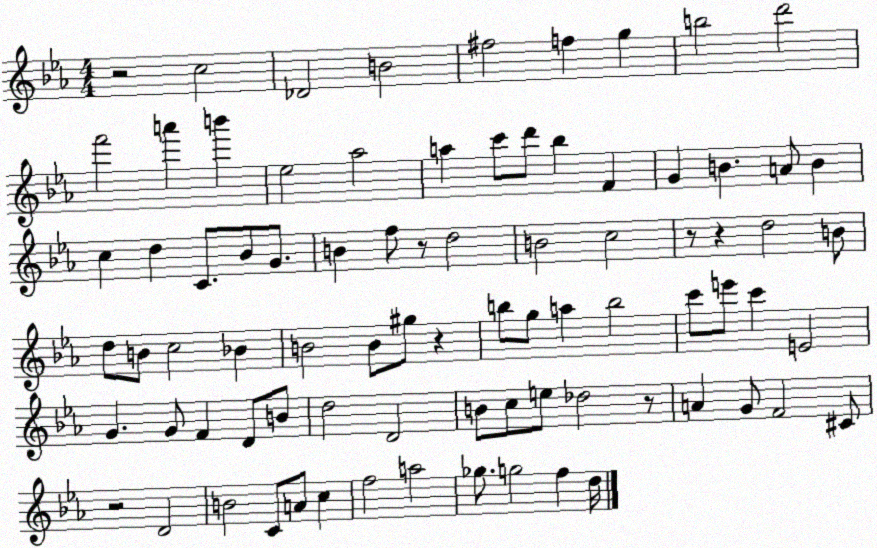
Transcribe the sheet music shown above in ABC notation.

X:1
T:
M:4/4
L:1/8
K:Eb
z4 c4 | _D4 =B4 | ^f4 =f2 g2 | =b4 d'4 |
f'4 =a'2 =b'2 | e4 a4 | =a2 c' d' b2 F2 | G2 =B3 =A =B2 |
c2 d2 C3/2 B G3/2 | =B2 f z d4 | =B4 c4 | z z2 d4 =B |
d =B c4 _B2 | =B4 =B ^g z2 | =b g =a2 =b4 | c' =e' c'2 =E4 |
G3 G F2 D =B | d4 D4 | =B c =e _d4 z | =A2 G F4 ^C |
z4 D4 | =B4 C =A c2 | f4 =a4 | _g3/2 =g4 f2 d/2 |]